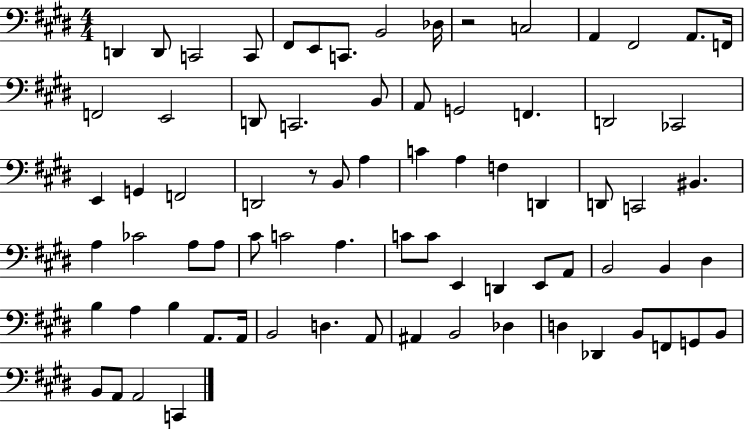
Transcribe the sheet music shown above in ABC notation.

X:1
T:
M:4/4
L:1/8
K:E clef=bass
=D,,2 =D,, =C,,4 =C,, | F,, E,, =C,,3/2 B,,4 _D,/2 | z4 =C,4 | A,,2 F,,4 A,,3/2 =F,,/2 |
=F,,4 E,,4 | =D,, =C,,6 B,, | A,, =G,,4 =F,,3 | =D,,4 _C,,4 |
E,,2 =G,,2 =F,,4 | =D,,4 z B,, A,2 | =C2 A,2 =F,2 =D,,2 | =D,, =C,,4 ^B,,3 |
A,2 _C4 A, A, | C =C4 A,3 | =C =C E,,2 =D,,2 E,, A,, | B,,4 B,,2 D,2 |
B,2 A,2 B,2 A,,3/2 A,,/2 | B,,4 =D,3 A,, | ^A,,2 B,,4 _D,2 | =D,2 _D,,2 B,, =F,, =G,, B,, |
B,, A,, A,,4 =C,,2 |]